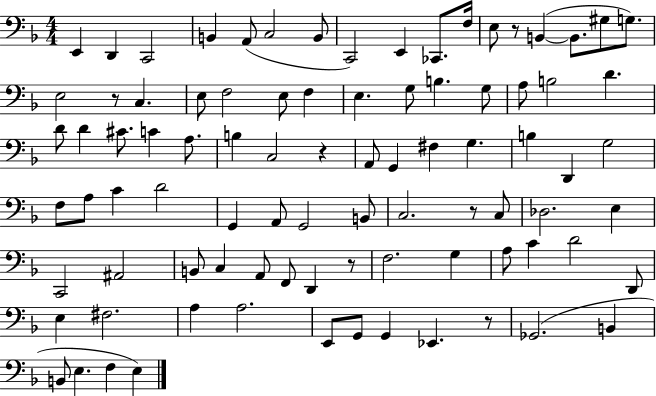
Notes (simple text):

E2/q D2/q C2/h B2/q A2/e C3/h B2/e C2/h E2/q Cb2/e. F3/s E3/e R/e B2/q B2/e. G#3/e G3/e. E3/h R/e C3/q. E3/e F3/h E3/e F3/q E3/q. G3/e B3/q. G3/e A3/e B3/h D4/q. D4/e D4/q C#4/e. C4/q A3/e. B3/q C3/h R/q A2/e G2/q F#3/q G3/q. B3/q D2/q G3/h F3/e A3/e C4/q D4/h G2/q A2/e G2/h B2/e C3/h. R/e C3/e Db3/h. E3/q C2/h A#2/h B2/e C3/q A2/e F2/e D2/q R/e F3/h. G3/q A3/e C4/q D4/h D2/e E3/q F#3/h. A3/q A3/h. E2/e G2/e G2/q Eb2/q. R/e Gb2/h. B2/q B2/e E3/q. F3/q E3/q